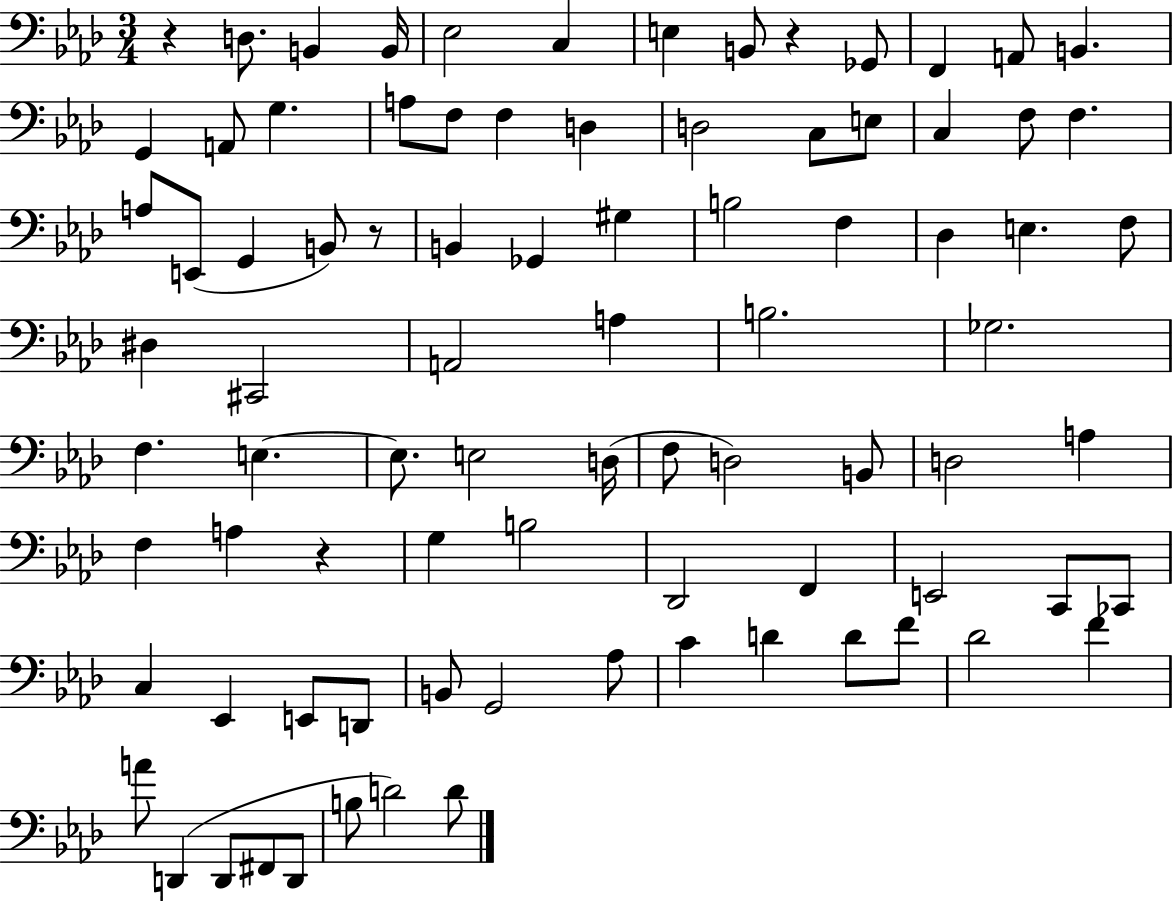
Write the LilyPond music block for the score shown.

{
  \clef bass
  \numericTimeSignature
  \time 3/4
  \key aes \major
  r4 d8. b,4 b,16 | ees2 c4 | e4 b,8 r4 ges,8 | f,4 a,8 b,4. | \break g,4 a,8 g4. | a8 f8 f4 d4 | d2 c8 e8 | c4 f8 f4. | \break a8 e,8( g,4 b,8) r8 | b,4 ges,4 gis4 | b2 f4 | des4 e4. f8 | \break dis4 cis,2 | a,2 a4 | b2. | ges2. | \break f4. e4.~ | e8. e2 d16( | f8 d2) b,8 | d2 a4 | \break f4 a4 r4 | g4 b2 | des,2 f,4 | e,2 c,8 ces,8 | \break c4 ees,4 e,8 d,8 | b,8 g,2 aes8 | c'4 d'4 d'8 f'8 | des'2 f'4 | \break a'8 d,4( d,8 fis,8 d,8 | b8 d'2) d'8 | \bar "|."
}